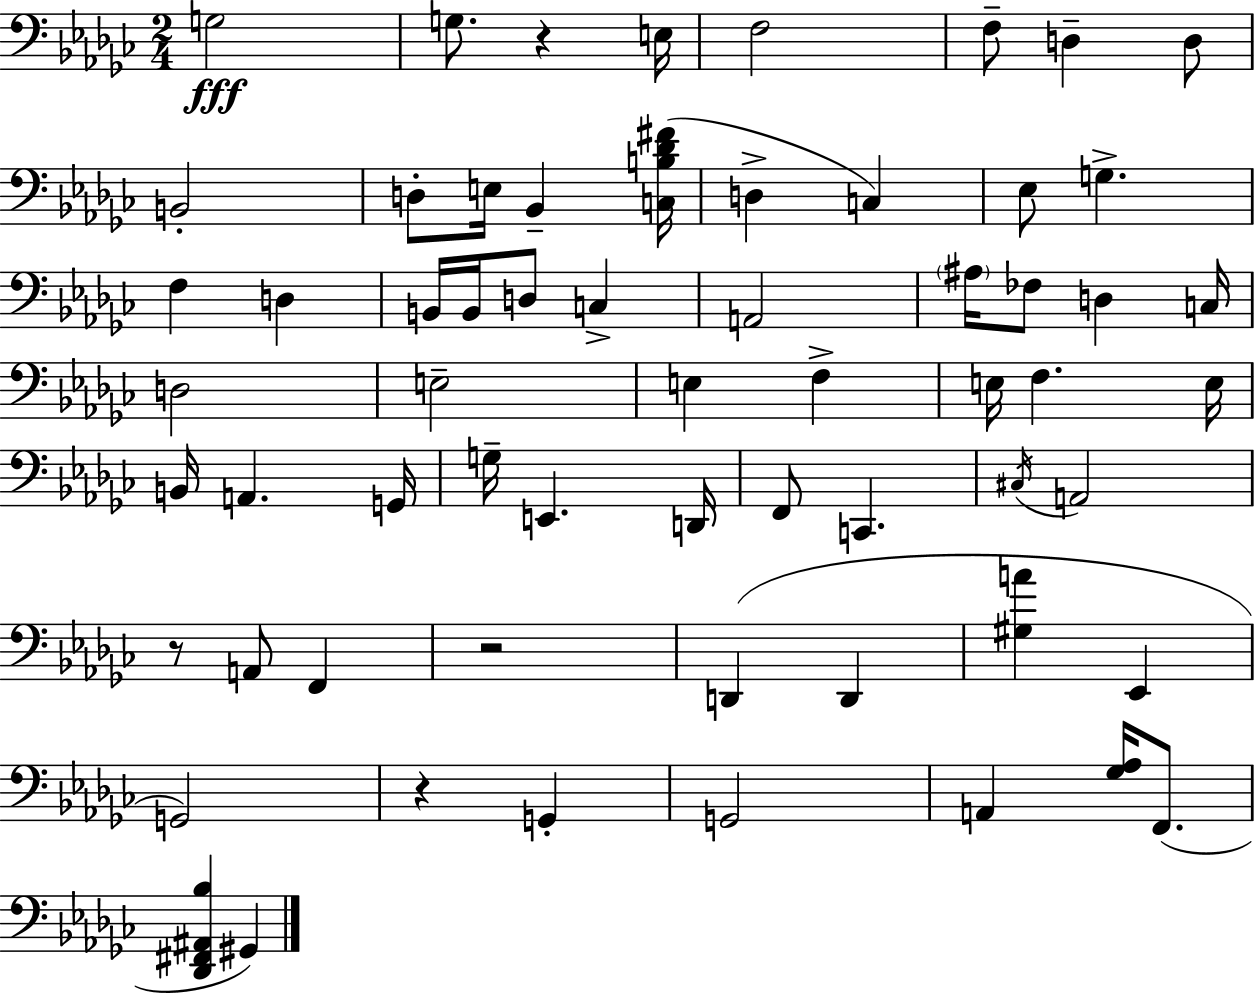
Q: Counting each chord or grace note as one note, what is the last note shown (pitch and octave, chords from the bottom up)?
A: G#2